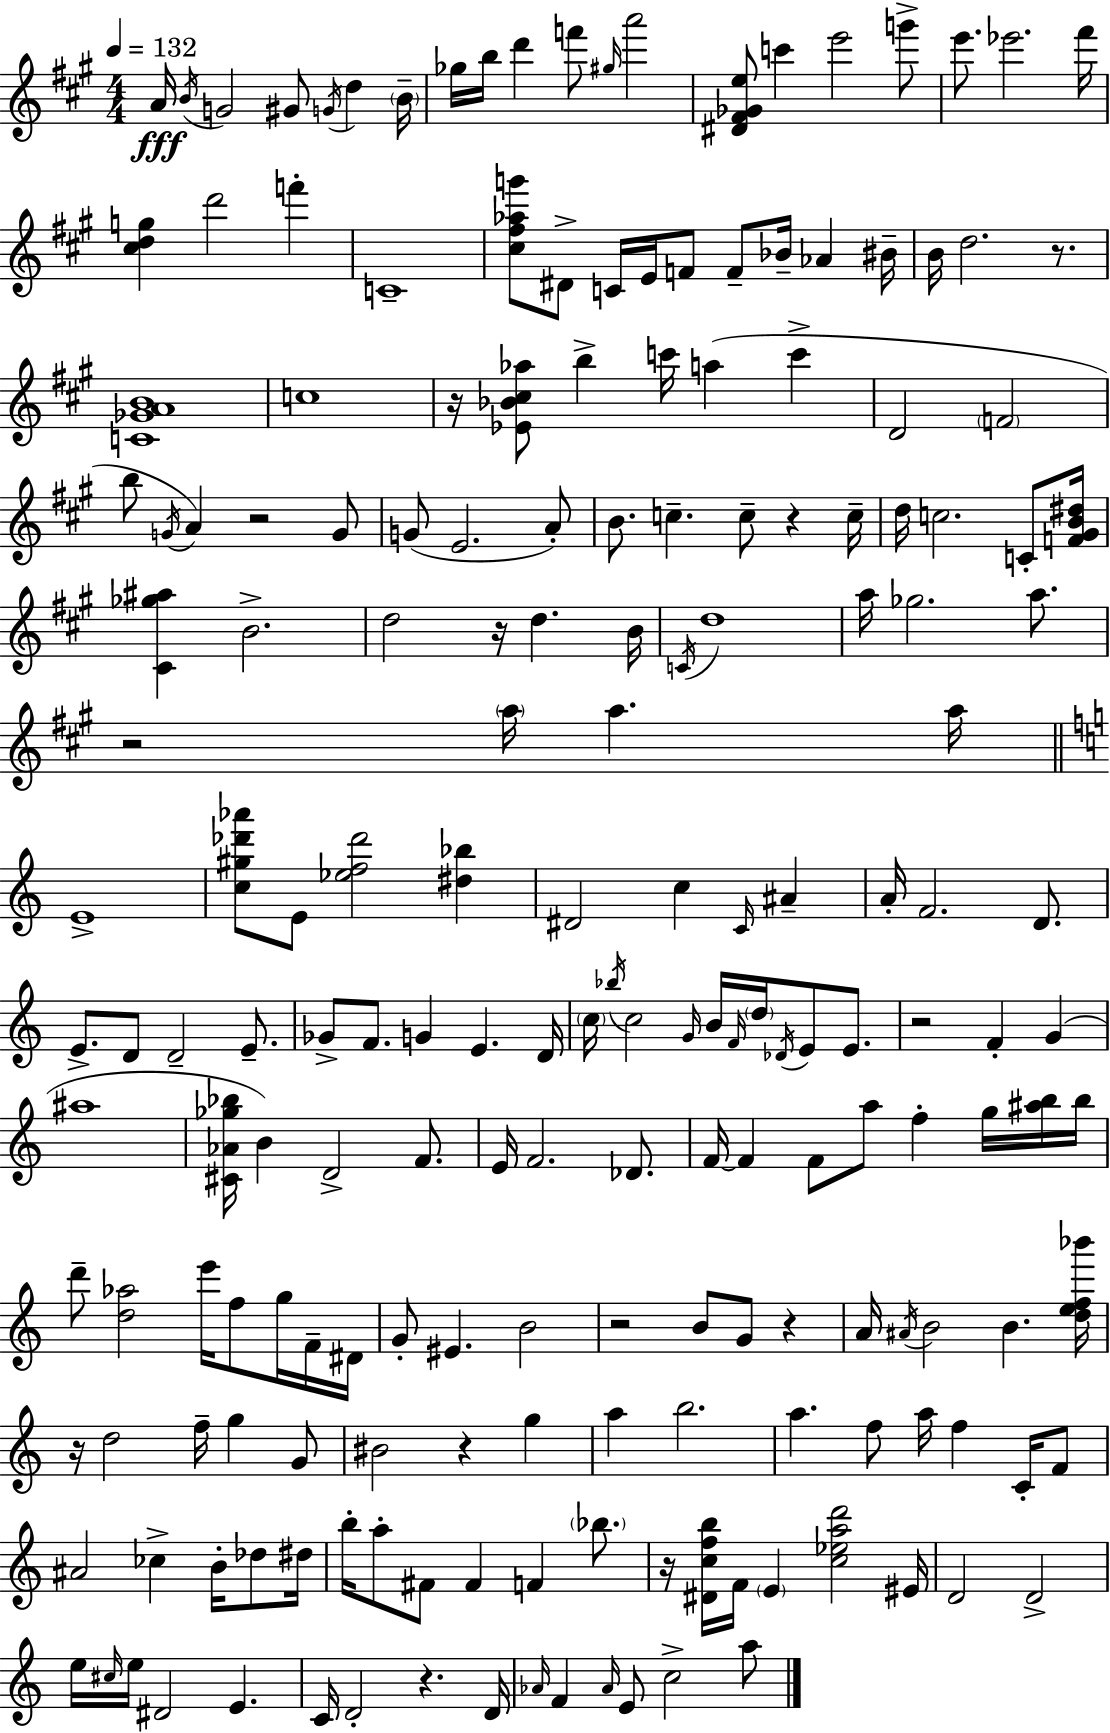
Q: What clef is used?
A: treble